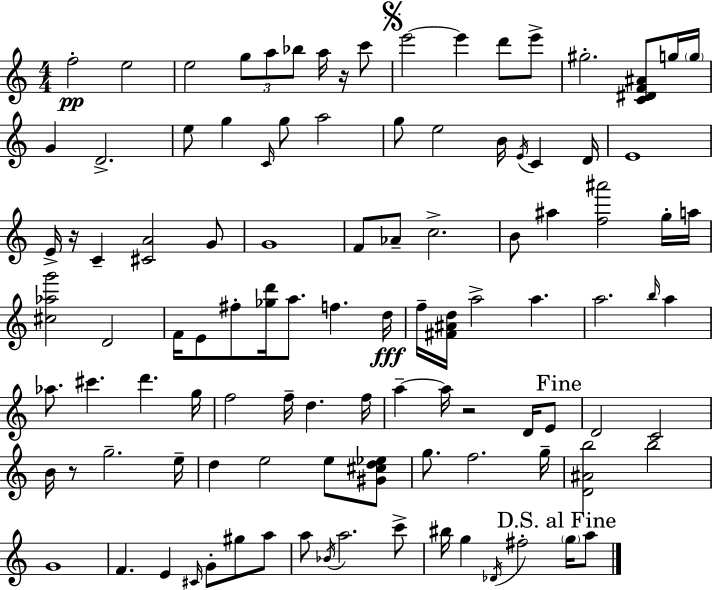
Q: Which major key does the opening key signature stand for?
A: C major